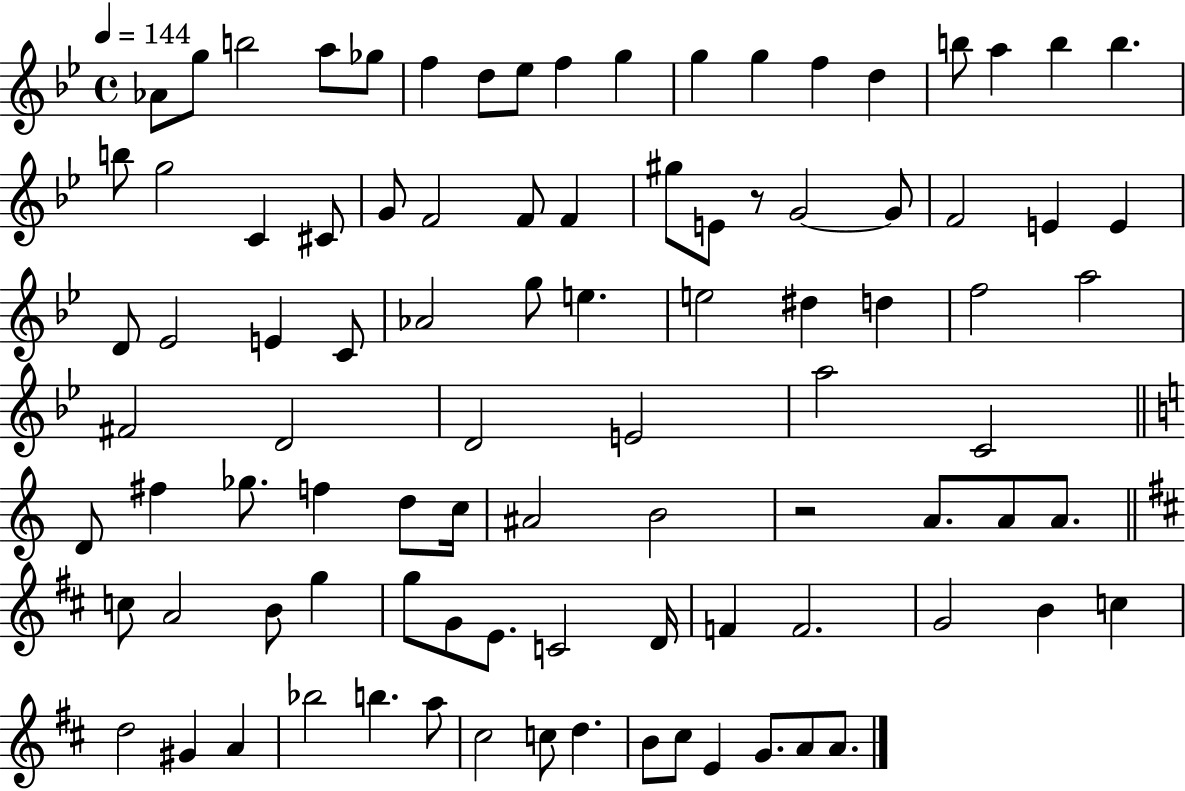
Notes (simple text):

Ab4/e G5/e B5/h A5/e Gb5/e F5/q D5/e Eb5/e F5/q G5/q G5/q G5/q F5/q D5/q B5/e A5/q B5/q B5/q. B5/e G5/h C4/q C#4/e G4/e F4/h F4/e F4/q G#5/e E4/e R/e G4/h G4/e F4/h E4/q E4/q D4/e Eb4/h E4/q C4/e Ab4/h G5/e E5/q. E5/h D#5/q D5/q F5/h A5/h F#4/h D4/h D4/h E4/h A5/h C4/h D4/e F#5/q Gb5/e. F5/q D5/e C5/s A#4/h B4/h R/h A4/e. A4/e A4/e. C5/e A4/h B4/e G5/q G5/e G4/e E4/e. C4/h D4/s F4/q F4/h. G4/h B4/q C5/q D5/h G#4/q A4/q Bb5/h B5/q. A5/e C#5/h C5/e D5/q. B4/e C#5/e E4/q G4/e. A4/e A4/e.